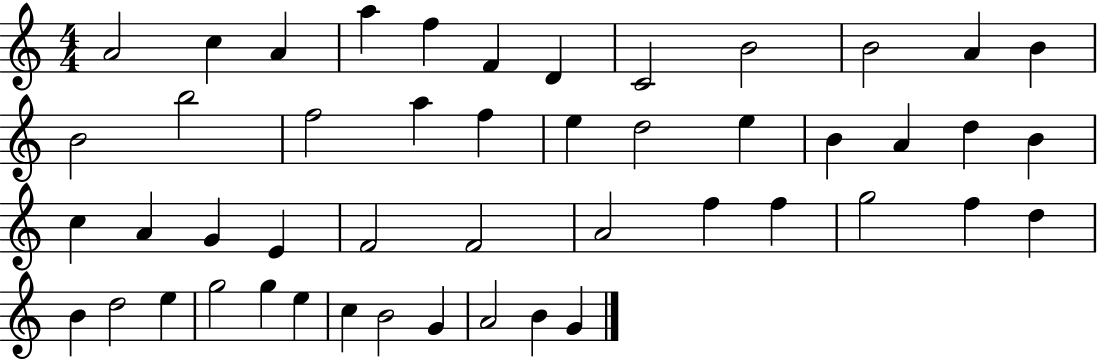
X:1
T:
M:4/4
L:1/8
K:C
A4 c2 A2 | a2 f2 F2 D2 | C4 B4 | B4 A2 B2 |
B4 b4 | f4 a2 f2 | e2 d4 e2 | B2 A2 d2 B2 |
c2 A2 G2 E2 | F4 F4 | A4 f2 f2 | g4 f2 d2 |
B2 d4 e2 | g4 g2 e2 | c2 B4 G2 | A4 B2 G2 |]